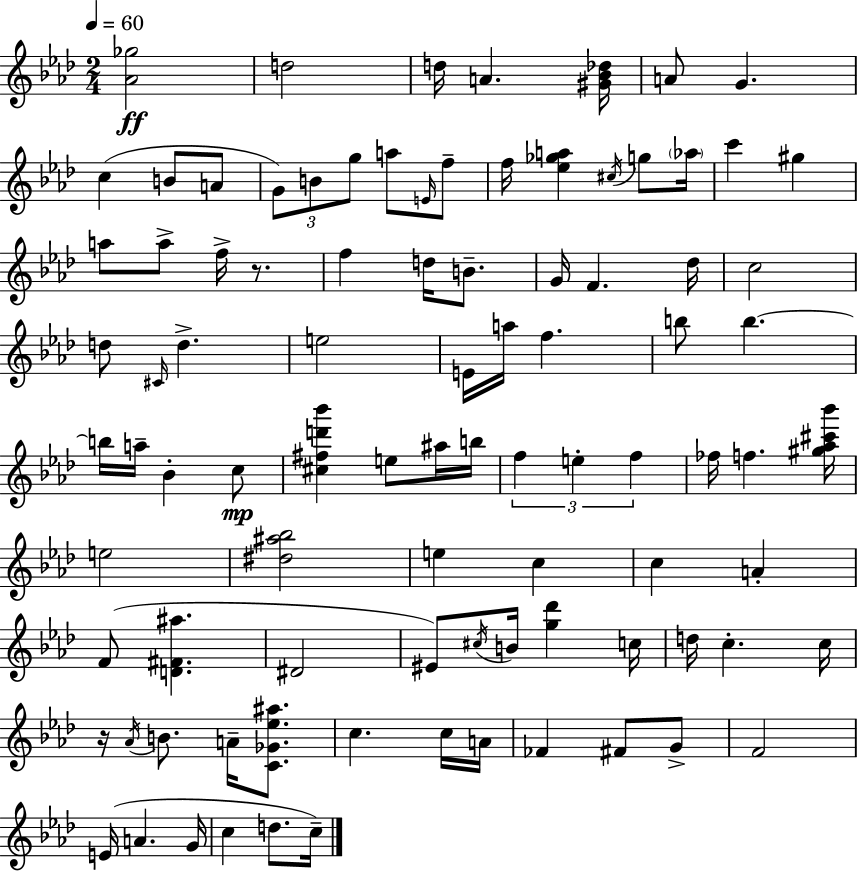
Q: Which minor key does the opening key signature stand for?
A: F minor